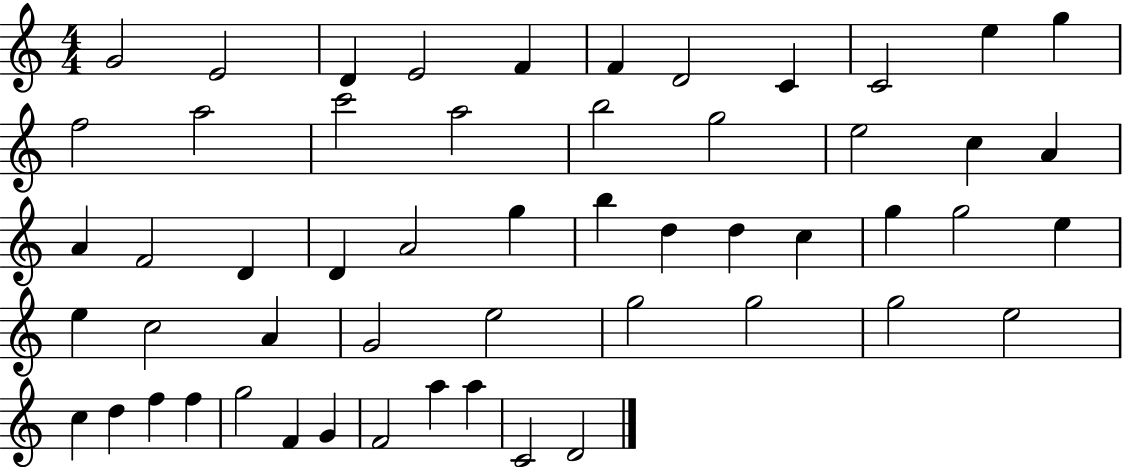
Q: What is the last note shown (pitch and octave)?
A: D4